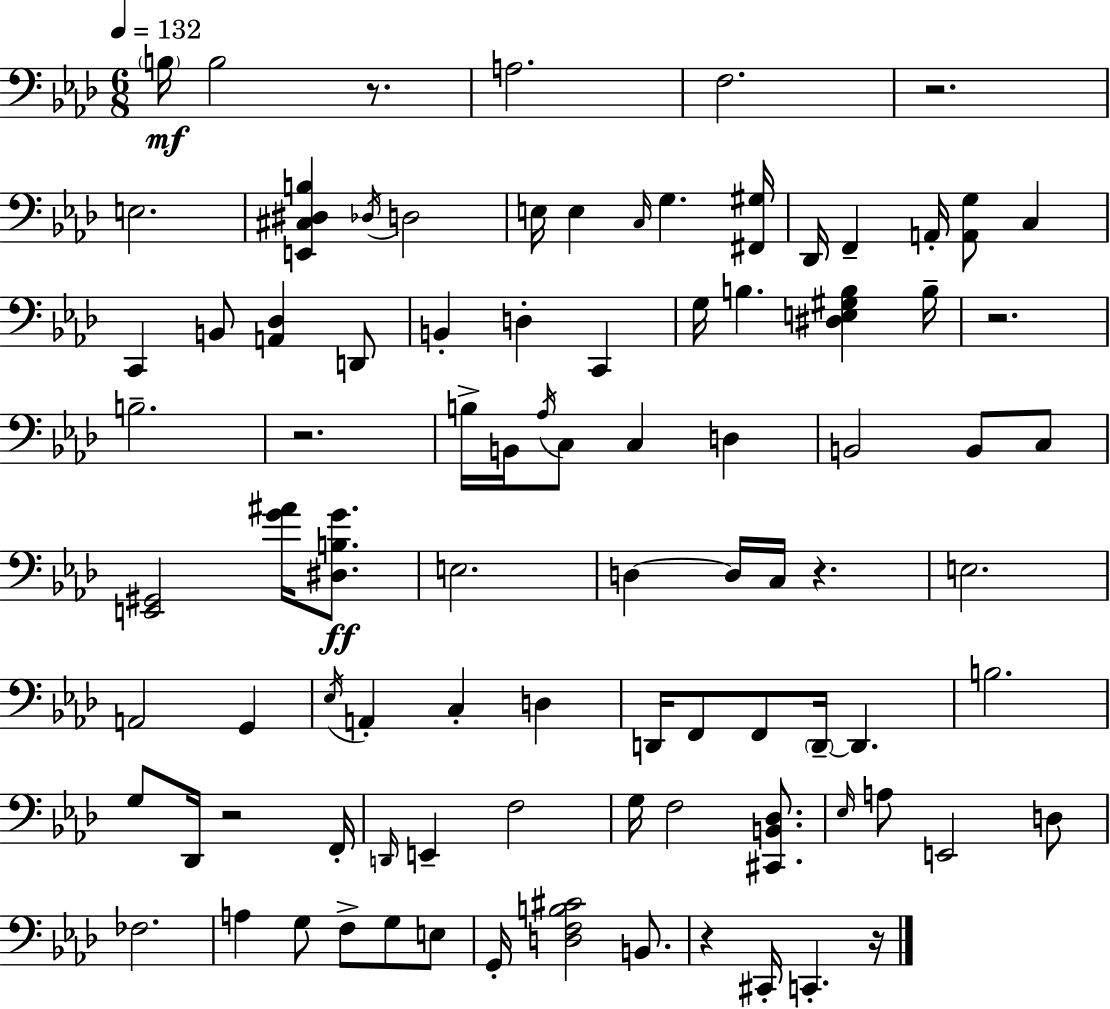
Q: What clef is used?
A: bass